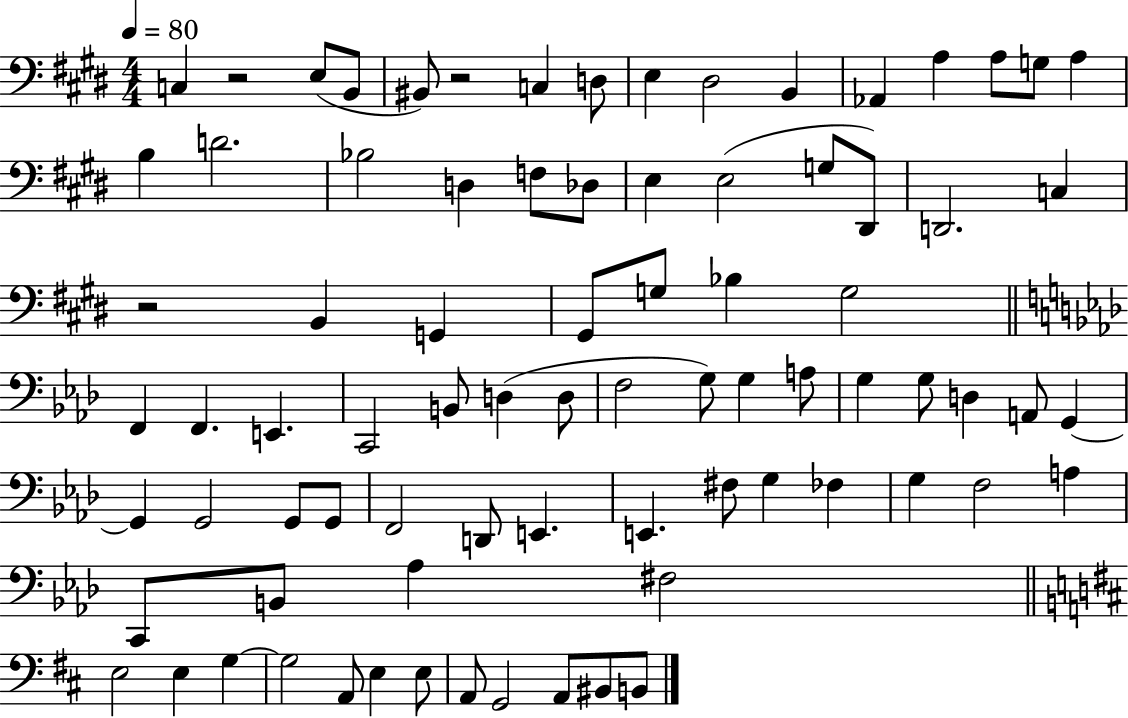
C3/q R/h E3/e B2/e B#2/e R/h C3/q D3/e E3/q D#3/h B2/q Ab2/q A3/q A3/e G3/e A3/q B3/q D4/h. Bb3/h D3/q F3/e Db3/e E3/q E3/h G3/e D#2/e D2/h. C3/q R/h B2/q G2/q G#2/e G3/e Bb3/q G3/h F2/q F2/q. E2/q. C2/h B2/e D3/q D3/e F3/h G3/e G3/q A3/e G3/q G3/e D3/q A2/e G2/q G2/q G2/h G2/e G2/e F2/h D2/e E2/q. E2/q. F#3/e G3/q Fb3/q G3/q F3/h A3/q C2/e B2/e Ab3/q F#3/h E3/h E3/q G3/q G3/h A2/e E3/q E3/e A2/e G2/h A2/e B#2/e B2/e